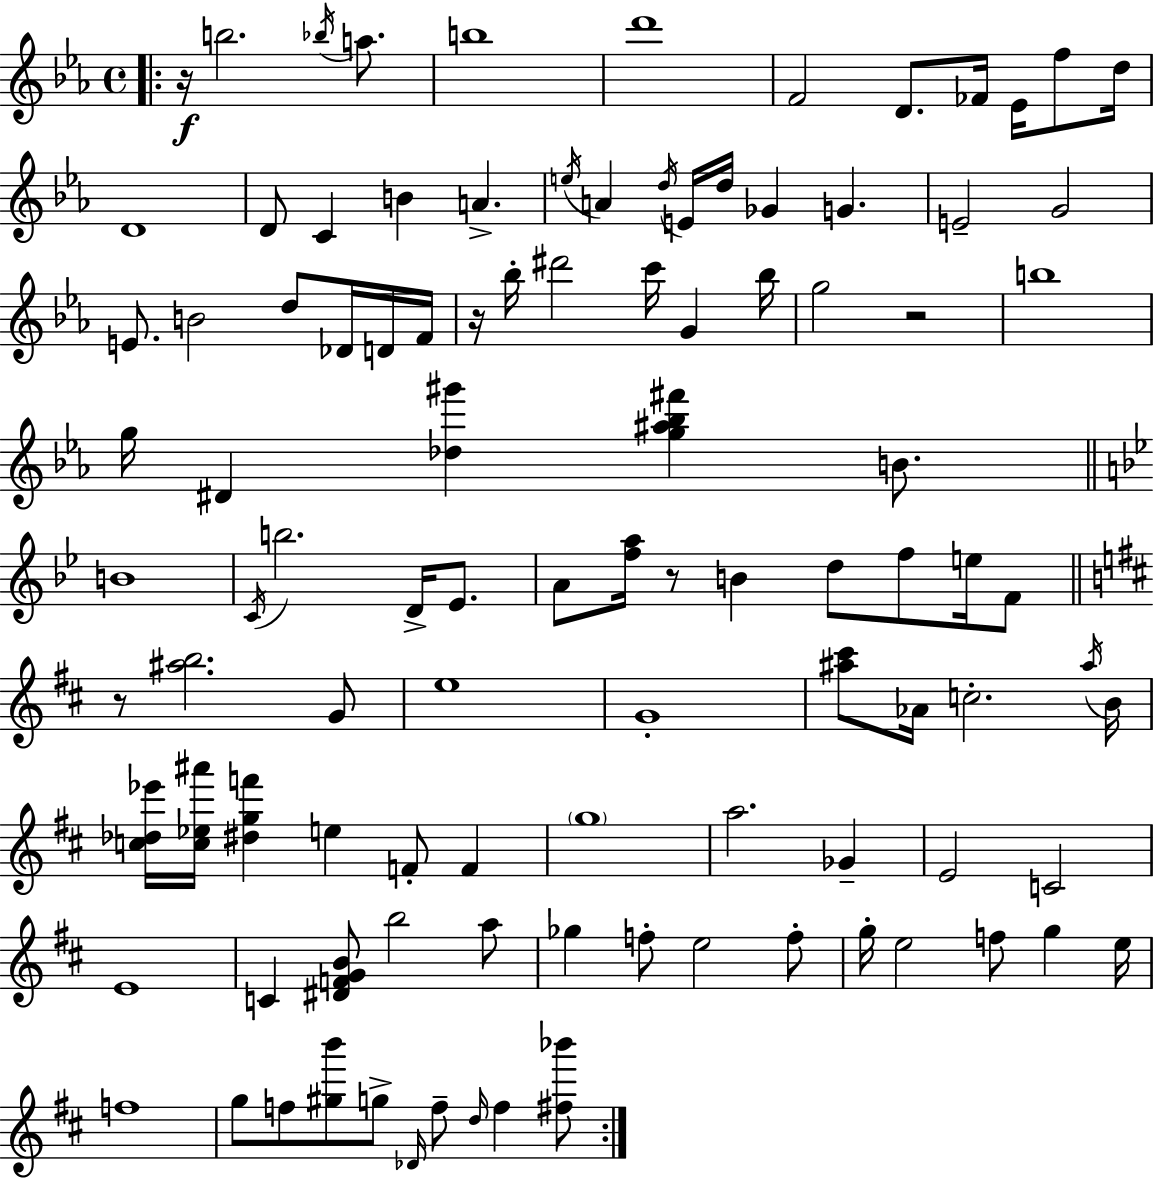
{
  \clef treble
  \time 4/4
  \defaultTimeSignature
  \key ees \major
  \repeat volta 2 { \bar ".|:" r16\f b''2. \acciaccatura { bes''16 } a''8. | b''1 | d'''1 | f'2 d'8. fes'16 ees'16 f''8 d''16 | \break d'1 | d'8 c'4 b'4 a'4.-> | \acciaccatura { e''16 } a'4 \acciaccatura { d''16 } e'16 d''16 ges'4 g'4. | e'2-- g'2 | \break e'8. b'2 d''8 des'16 d'16 f'16 | r16 bes''16-. dis'''2 c'''16 g'4 bes''16 | g''2 r2 | b''1 | \break g''16 dis'4 <des'' gis'''>4 <g'' ais'' bes'' fis'''>4 b'8. | \bar "||" \break \key bes \major b'1 | \acciaccatura { c'16 } b''2. d'16-> ees'8. | a'8 <f'' a''>16 r8 b'4 d''8 f''8 e''16 f'8 | \bar "||" \break \key d \major r8 <ais'' b''>2. g'8 | e''1 | g'1-. | <ais'' cis'''>8 aes'16 c''2.-. \acciaccatura { ais''16 } b'16 | \break <c'' des'' ees'''>16 <c'' ees'' ais'''>16 <dis'' g'' f'''>4 e''4 f'8-. f'4 | \parenthesize g''1 | a''2. ges'4-- | e'2 c'2 | \break e'1 | c'4 <dis' f' g' b'>8 b''2 a''8 | ges''4 f''8-. e''2 f''8-. | g''16-. e''2 f''8 g''4 e''16 | \break f''1 | g''8 f''8 <gis'' b'''>8 g''8-> \grace { des'16 } f''8-- \grace { d''16 } f''4 <fis'' bes'''>8 | }
}